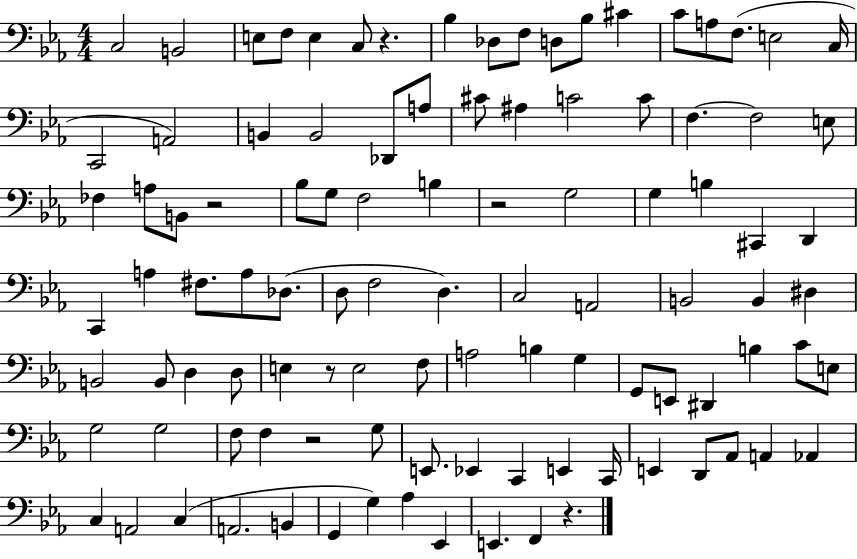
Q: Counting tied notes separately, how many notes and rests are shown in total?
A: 103